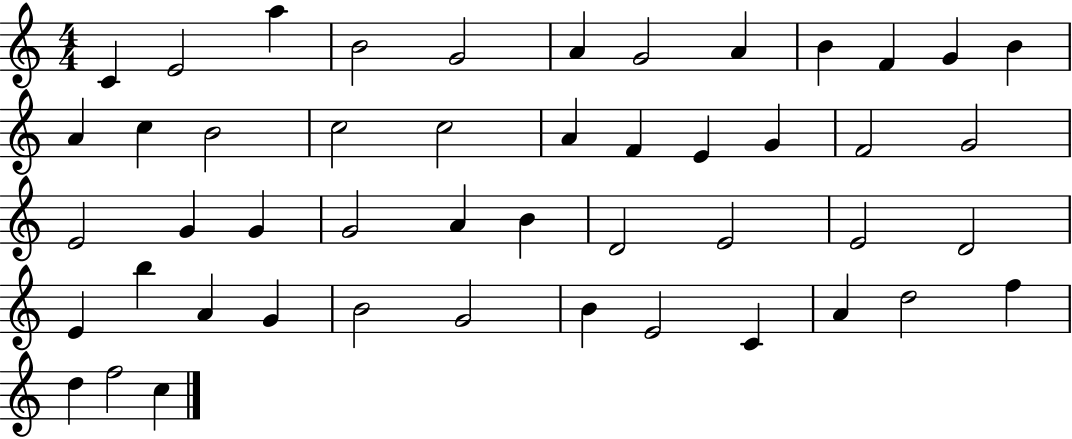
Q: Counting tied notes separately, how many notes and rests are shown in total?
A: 48